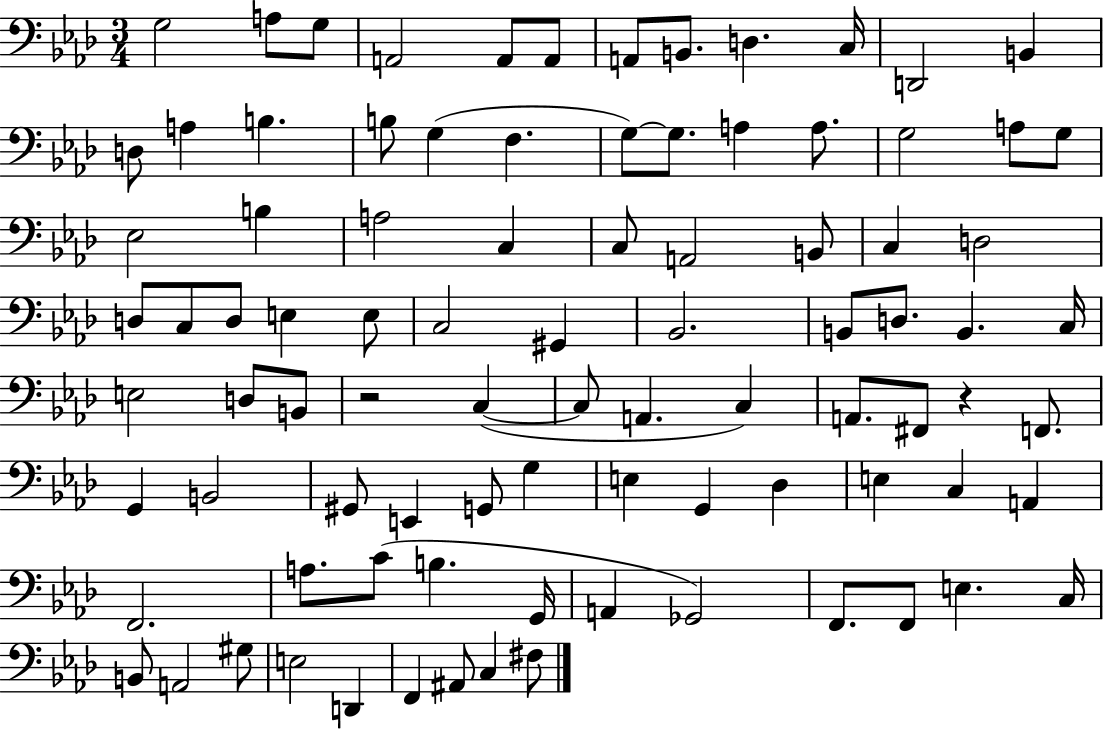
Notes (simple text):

G3/h A3/e G3/e A2/h A2/e A2/e A2/e B2/e. D3/q. C3/s D2/h B2/q D3/e A3/q B3/q. B3/e G3/q F3/q. G3/e G3/e. A3/q A3/e. G3/h A3/e G3/e Eb3/h B3/q A3/h C3/q C3/e A2/h B2/e C3/q D3/h D3/e C3/e D3/e E3/q E3/e C3/h G#2/q Bb2/h. B2/e D3/e. B2/q. C3/s E3/h D3/e B2/e R/h C3/q C3/e A2/q. C3/q A2/e. F#2/e R/q F2/e. G2/q B2/h G#2/e E2/q G2/e G3/q E3/q G2/q Db3/q E3/q C3/q A2/q F2/h. A3/e. C4/e B3/q. G2/s A2/q Gb2/h F2/e. F2/e E3/q. C3/s B2/e A2/h G#3/e E3/h D2/q F2/q A#2/e C3/q F#3/e